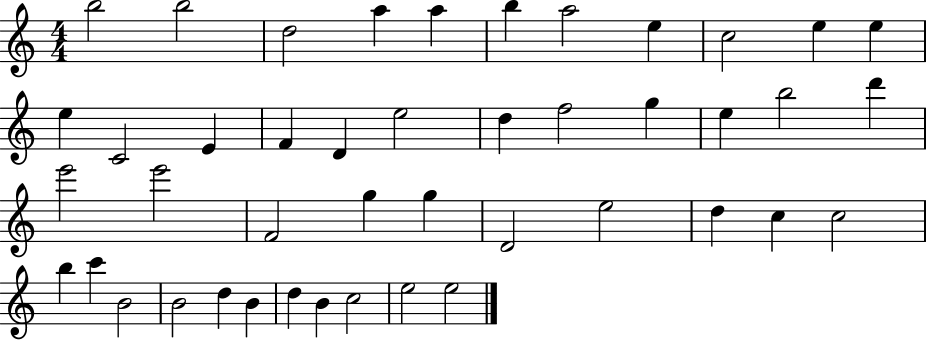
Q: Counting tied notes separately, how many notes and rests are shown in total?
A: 44